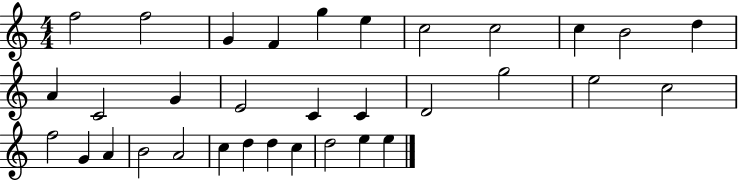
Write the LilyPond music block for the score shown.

{
  \clef treble
  \numericTimeSignature
  \time 4/4
  \key c \major
  f''2 f''2 | g'4 f'4 g''4 e''4 | c''2 c''2 | c''4 b'2 d''4 | \break a'4 c'2 g'4 | e'2 c'4 c'4 | d'2 g''2 | e''2 c''2 | \break f''2 g'4 a'4 | b'2 a'2 | c''4 d''4 d''4 c''4 | d''2 e''4 e''4 | \break \bar "|."
}